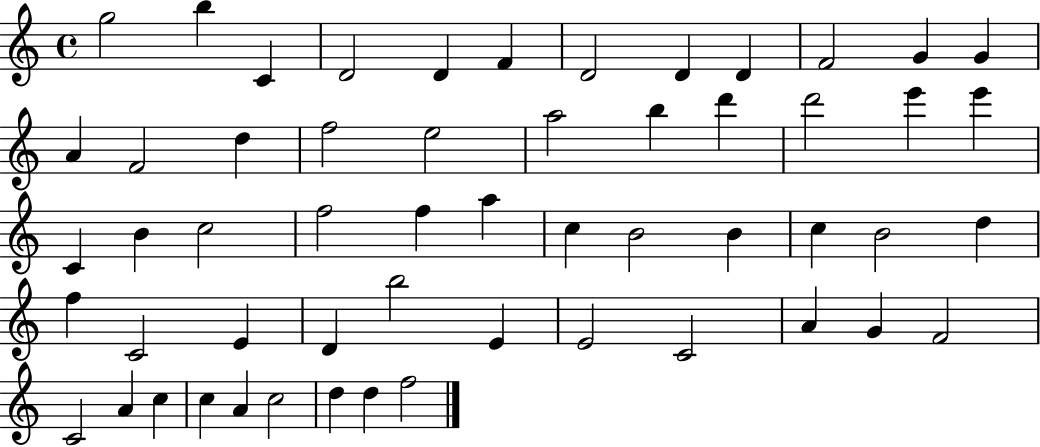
G5/h B5/q C4/q D4/h D4/q F4/q D4/h D4/q D4/q F4/h G4/q G4/q A4/q F4/h D5/q F5/h E5/h A5/h B5/q D6/q D6/h E6/q E6/q C4/q B4/q C5/h F5/h F5/q A5/q C5/q B4/h B4/q C5/q B4/h D5/q F5/q C4/h E4/q D4/q B5/h E4/q E4/h C4/h A4/q G4/q F4/h C4/h A4/q C5/q C5/q A4/q C5/h D5/q D5/q F5/h